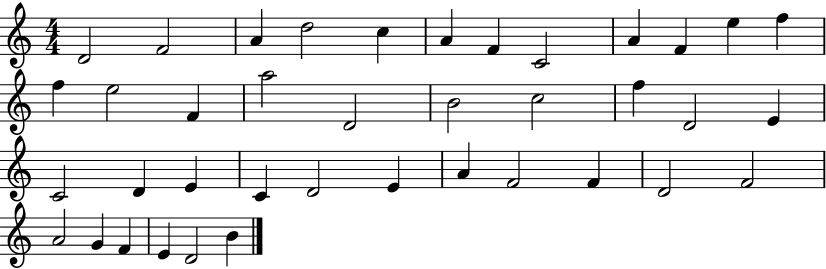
{
  \clef treble
  \numericTimeSignature
  \time 4/4
  \key c \major
  d'2 f'2 | a'4 d''2 c''4 | a'4 f'4 c'2 | a'4 f'4 e''4 f''4 | \break f''4 e''2 f'4 | a''2 d'2 | b'2 c''2 | f''4 d'2 e'4 | \break c'2 d'4 e'4 | c'4 d'2 e'4 | a'4 f'2 f'4 | d'2 f'2 | \break a'2 g'4 f'4 | e'4 d'2 b'4 | \bar "|."
}